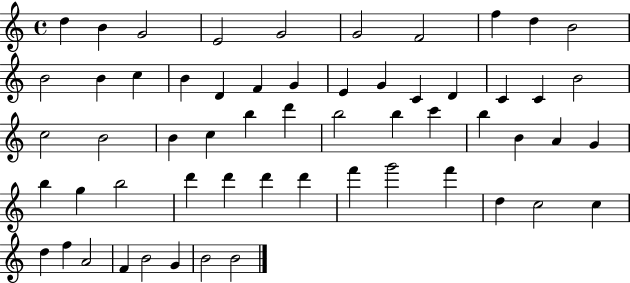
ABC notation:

X:1
T:
M:C
L:1/8
K:C
d2 B2 G4 | E4 G4 | G4 F4 | f2 d2 B4 |
B4 B2 c2 | B2 D2 F2 G2 | E2 G2 C2 D2 | C2 C2 B4 |
c4 B4 | B2 c2 b2 d'2 | b4 b2 c'2 | b2 B2 A2 G2 |
b2 g2 b4 | d'2 d'2 d'2 d'2 | f'2 g'4 f'2 | d2 c4 c2 |
d2 f2 A4 | F2 B4 G2 | B4 B4 |]